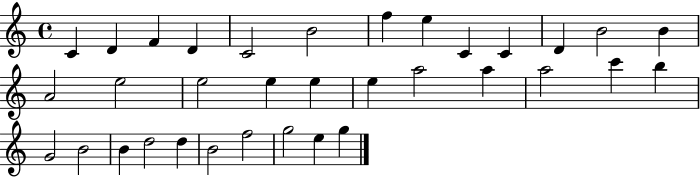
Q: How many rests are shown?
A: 0